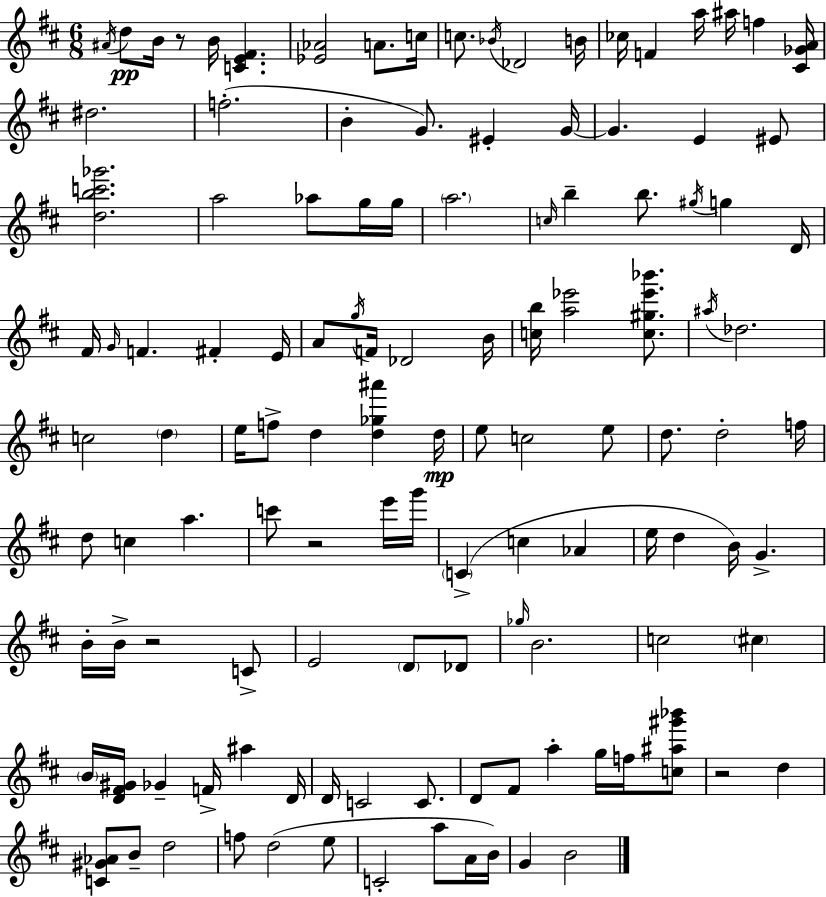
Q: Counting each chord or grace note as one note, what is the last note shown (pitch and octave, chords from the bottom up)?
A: B4